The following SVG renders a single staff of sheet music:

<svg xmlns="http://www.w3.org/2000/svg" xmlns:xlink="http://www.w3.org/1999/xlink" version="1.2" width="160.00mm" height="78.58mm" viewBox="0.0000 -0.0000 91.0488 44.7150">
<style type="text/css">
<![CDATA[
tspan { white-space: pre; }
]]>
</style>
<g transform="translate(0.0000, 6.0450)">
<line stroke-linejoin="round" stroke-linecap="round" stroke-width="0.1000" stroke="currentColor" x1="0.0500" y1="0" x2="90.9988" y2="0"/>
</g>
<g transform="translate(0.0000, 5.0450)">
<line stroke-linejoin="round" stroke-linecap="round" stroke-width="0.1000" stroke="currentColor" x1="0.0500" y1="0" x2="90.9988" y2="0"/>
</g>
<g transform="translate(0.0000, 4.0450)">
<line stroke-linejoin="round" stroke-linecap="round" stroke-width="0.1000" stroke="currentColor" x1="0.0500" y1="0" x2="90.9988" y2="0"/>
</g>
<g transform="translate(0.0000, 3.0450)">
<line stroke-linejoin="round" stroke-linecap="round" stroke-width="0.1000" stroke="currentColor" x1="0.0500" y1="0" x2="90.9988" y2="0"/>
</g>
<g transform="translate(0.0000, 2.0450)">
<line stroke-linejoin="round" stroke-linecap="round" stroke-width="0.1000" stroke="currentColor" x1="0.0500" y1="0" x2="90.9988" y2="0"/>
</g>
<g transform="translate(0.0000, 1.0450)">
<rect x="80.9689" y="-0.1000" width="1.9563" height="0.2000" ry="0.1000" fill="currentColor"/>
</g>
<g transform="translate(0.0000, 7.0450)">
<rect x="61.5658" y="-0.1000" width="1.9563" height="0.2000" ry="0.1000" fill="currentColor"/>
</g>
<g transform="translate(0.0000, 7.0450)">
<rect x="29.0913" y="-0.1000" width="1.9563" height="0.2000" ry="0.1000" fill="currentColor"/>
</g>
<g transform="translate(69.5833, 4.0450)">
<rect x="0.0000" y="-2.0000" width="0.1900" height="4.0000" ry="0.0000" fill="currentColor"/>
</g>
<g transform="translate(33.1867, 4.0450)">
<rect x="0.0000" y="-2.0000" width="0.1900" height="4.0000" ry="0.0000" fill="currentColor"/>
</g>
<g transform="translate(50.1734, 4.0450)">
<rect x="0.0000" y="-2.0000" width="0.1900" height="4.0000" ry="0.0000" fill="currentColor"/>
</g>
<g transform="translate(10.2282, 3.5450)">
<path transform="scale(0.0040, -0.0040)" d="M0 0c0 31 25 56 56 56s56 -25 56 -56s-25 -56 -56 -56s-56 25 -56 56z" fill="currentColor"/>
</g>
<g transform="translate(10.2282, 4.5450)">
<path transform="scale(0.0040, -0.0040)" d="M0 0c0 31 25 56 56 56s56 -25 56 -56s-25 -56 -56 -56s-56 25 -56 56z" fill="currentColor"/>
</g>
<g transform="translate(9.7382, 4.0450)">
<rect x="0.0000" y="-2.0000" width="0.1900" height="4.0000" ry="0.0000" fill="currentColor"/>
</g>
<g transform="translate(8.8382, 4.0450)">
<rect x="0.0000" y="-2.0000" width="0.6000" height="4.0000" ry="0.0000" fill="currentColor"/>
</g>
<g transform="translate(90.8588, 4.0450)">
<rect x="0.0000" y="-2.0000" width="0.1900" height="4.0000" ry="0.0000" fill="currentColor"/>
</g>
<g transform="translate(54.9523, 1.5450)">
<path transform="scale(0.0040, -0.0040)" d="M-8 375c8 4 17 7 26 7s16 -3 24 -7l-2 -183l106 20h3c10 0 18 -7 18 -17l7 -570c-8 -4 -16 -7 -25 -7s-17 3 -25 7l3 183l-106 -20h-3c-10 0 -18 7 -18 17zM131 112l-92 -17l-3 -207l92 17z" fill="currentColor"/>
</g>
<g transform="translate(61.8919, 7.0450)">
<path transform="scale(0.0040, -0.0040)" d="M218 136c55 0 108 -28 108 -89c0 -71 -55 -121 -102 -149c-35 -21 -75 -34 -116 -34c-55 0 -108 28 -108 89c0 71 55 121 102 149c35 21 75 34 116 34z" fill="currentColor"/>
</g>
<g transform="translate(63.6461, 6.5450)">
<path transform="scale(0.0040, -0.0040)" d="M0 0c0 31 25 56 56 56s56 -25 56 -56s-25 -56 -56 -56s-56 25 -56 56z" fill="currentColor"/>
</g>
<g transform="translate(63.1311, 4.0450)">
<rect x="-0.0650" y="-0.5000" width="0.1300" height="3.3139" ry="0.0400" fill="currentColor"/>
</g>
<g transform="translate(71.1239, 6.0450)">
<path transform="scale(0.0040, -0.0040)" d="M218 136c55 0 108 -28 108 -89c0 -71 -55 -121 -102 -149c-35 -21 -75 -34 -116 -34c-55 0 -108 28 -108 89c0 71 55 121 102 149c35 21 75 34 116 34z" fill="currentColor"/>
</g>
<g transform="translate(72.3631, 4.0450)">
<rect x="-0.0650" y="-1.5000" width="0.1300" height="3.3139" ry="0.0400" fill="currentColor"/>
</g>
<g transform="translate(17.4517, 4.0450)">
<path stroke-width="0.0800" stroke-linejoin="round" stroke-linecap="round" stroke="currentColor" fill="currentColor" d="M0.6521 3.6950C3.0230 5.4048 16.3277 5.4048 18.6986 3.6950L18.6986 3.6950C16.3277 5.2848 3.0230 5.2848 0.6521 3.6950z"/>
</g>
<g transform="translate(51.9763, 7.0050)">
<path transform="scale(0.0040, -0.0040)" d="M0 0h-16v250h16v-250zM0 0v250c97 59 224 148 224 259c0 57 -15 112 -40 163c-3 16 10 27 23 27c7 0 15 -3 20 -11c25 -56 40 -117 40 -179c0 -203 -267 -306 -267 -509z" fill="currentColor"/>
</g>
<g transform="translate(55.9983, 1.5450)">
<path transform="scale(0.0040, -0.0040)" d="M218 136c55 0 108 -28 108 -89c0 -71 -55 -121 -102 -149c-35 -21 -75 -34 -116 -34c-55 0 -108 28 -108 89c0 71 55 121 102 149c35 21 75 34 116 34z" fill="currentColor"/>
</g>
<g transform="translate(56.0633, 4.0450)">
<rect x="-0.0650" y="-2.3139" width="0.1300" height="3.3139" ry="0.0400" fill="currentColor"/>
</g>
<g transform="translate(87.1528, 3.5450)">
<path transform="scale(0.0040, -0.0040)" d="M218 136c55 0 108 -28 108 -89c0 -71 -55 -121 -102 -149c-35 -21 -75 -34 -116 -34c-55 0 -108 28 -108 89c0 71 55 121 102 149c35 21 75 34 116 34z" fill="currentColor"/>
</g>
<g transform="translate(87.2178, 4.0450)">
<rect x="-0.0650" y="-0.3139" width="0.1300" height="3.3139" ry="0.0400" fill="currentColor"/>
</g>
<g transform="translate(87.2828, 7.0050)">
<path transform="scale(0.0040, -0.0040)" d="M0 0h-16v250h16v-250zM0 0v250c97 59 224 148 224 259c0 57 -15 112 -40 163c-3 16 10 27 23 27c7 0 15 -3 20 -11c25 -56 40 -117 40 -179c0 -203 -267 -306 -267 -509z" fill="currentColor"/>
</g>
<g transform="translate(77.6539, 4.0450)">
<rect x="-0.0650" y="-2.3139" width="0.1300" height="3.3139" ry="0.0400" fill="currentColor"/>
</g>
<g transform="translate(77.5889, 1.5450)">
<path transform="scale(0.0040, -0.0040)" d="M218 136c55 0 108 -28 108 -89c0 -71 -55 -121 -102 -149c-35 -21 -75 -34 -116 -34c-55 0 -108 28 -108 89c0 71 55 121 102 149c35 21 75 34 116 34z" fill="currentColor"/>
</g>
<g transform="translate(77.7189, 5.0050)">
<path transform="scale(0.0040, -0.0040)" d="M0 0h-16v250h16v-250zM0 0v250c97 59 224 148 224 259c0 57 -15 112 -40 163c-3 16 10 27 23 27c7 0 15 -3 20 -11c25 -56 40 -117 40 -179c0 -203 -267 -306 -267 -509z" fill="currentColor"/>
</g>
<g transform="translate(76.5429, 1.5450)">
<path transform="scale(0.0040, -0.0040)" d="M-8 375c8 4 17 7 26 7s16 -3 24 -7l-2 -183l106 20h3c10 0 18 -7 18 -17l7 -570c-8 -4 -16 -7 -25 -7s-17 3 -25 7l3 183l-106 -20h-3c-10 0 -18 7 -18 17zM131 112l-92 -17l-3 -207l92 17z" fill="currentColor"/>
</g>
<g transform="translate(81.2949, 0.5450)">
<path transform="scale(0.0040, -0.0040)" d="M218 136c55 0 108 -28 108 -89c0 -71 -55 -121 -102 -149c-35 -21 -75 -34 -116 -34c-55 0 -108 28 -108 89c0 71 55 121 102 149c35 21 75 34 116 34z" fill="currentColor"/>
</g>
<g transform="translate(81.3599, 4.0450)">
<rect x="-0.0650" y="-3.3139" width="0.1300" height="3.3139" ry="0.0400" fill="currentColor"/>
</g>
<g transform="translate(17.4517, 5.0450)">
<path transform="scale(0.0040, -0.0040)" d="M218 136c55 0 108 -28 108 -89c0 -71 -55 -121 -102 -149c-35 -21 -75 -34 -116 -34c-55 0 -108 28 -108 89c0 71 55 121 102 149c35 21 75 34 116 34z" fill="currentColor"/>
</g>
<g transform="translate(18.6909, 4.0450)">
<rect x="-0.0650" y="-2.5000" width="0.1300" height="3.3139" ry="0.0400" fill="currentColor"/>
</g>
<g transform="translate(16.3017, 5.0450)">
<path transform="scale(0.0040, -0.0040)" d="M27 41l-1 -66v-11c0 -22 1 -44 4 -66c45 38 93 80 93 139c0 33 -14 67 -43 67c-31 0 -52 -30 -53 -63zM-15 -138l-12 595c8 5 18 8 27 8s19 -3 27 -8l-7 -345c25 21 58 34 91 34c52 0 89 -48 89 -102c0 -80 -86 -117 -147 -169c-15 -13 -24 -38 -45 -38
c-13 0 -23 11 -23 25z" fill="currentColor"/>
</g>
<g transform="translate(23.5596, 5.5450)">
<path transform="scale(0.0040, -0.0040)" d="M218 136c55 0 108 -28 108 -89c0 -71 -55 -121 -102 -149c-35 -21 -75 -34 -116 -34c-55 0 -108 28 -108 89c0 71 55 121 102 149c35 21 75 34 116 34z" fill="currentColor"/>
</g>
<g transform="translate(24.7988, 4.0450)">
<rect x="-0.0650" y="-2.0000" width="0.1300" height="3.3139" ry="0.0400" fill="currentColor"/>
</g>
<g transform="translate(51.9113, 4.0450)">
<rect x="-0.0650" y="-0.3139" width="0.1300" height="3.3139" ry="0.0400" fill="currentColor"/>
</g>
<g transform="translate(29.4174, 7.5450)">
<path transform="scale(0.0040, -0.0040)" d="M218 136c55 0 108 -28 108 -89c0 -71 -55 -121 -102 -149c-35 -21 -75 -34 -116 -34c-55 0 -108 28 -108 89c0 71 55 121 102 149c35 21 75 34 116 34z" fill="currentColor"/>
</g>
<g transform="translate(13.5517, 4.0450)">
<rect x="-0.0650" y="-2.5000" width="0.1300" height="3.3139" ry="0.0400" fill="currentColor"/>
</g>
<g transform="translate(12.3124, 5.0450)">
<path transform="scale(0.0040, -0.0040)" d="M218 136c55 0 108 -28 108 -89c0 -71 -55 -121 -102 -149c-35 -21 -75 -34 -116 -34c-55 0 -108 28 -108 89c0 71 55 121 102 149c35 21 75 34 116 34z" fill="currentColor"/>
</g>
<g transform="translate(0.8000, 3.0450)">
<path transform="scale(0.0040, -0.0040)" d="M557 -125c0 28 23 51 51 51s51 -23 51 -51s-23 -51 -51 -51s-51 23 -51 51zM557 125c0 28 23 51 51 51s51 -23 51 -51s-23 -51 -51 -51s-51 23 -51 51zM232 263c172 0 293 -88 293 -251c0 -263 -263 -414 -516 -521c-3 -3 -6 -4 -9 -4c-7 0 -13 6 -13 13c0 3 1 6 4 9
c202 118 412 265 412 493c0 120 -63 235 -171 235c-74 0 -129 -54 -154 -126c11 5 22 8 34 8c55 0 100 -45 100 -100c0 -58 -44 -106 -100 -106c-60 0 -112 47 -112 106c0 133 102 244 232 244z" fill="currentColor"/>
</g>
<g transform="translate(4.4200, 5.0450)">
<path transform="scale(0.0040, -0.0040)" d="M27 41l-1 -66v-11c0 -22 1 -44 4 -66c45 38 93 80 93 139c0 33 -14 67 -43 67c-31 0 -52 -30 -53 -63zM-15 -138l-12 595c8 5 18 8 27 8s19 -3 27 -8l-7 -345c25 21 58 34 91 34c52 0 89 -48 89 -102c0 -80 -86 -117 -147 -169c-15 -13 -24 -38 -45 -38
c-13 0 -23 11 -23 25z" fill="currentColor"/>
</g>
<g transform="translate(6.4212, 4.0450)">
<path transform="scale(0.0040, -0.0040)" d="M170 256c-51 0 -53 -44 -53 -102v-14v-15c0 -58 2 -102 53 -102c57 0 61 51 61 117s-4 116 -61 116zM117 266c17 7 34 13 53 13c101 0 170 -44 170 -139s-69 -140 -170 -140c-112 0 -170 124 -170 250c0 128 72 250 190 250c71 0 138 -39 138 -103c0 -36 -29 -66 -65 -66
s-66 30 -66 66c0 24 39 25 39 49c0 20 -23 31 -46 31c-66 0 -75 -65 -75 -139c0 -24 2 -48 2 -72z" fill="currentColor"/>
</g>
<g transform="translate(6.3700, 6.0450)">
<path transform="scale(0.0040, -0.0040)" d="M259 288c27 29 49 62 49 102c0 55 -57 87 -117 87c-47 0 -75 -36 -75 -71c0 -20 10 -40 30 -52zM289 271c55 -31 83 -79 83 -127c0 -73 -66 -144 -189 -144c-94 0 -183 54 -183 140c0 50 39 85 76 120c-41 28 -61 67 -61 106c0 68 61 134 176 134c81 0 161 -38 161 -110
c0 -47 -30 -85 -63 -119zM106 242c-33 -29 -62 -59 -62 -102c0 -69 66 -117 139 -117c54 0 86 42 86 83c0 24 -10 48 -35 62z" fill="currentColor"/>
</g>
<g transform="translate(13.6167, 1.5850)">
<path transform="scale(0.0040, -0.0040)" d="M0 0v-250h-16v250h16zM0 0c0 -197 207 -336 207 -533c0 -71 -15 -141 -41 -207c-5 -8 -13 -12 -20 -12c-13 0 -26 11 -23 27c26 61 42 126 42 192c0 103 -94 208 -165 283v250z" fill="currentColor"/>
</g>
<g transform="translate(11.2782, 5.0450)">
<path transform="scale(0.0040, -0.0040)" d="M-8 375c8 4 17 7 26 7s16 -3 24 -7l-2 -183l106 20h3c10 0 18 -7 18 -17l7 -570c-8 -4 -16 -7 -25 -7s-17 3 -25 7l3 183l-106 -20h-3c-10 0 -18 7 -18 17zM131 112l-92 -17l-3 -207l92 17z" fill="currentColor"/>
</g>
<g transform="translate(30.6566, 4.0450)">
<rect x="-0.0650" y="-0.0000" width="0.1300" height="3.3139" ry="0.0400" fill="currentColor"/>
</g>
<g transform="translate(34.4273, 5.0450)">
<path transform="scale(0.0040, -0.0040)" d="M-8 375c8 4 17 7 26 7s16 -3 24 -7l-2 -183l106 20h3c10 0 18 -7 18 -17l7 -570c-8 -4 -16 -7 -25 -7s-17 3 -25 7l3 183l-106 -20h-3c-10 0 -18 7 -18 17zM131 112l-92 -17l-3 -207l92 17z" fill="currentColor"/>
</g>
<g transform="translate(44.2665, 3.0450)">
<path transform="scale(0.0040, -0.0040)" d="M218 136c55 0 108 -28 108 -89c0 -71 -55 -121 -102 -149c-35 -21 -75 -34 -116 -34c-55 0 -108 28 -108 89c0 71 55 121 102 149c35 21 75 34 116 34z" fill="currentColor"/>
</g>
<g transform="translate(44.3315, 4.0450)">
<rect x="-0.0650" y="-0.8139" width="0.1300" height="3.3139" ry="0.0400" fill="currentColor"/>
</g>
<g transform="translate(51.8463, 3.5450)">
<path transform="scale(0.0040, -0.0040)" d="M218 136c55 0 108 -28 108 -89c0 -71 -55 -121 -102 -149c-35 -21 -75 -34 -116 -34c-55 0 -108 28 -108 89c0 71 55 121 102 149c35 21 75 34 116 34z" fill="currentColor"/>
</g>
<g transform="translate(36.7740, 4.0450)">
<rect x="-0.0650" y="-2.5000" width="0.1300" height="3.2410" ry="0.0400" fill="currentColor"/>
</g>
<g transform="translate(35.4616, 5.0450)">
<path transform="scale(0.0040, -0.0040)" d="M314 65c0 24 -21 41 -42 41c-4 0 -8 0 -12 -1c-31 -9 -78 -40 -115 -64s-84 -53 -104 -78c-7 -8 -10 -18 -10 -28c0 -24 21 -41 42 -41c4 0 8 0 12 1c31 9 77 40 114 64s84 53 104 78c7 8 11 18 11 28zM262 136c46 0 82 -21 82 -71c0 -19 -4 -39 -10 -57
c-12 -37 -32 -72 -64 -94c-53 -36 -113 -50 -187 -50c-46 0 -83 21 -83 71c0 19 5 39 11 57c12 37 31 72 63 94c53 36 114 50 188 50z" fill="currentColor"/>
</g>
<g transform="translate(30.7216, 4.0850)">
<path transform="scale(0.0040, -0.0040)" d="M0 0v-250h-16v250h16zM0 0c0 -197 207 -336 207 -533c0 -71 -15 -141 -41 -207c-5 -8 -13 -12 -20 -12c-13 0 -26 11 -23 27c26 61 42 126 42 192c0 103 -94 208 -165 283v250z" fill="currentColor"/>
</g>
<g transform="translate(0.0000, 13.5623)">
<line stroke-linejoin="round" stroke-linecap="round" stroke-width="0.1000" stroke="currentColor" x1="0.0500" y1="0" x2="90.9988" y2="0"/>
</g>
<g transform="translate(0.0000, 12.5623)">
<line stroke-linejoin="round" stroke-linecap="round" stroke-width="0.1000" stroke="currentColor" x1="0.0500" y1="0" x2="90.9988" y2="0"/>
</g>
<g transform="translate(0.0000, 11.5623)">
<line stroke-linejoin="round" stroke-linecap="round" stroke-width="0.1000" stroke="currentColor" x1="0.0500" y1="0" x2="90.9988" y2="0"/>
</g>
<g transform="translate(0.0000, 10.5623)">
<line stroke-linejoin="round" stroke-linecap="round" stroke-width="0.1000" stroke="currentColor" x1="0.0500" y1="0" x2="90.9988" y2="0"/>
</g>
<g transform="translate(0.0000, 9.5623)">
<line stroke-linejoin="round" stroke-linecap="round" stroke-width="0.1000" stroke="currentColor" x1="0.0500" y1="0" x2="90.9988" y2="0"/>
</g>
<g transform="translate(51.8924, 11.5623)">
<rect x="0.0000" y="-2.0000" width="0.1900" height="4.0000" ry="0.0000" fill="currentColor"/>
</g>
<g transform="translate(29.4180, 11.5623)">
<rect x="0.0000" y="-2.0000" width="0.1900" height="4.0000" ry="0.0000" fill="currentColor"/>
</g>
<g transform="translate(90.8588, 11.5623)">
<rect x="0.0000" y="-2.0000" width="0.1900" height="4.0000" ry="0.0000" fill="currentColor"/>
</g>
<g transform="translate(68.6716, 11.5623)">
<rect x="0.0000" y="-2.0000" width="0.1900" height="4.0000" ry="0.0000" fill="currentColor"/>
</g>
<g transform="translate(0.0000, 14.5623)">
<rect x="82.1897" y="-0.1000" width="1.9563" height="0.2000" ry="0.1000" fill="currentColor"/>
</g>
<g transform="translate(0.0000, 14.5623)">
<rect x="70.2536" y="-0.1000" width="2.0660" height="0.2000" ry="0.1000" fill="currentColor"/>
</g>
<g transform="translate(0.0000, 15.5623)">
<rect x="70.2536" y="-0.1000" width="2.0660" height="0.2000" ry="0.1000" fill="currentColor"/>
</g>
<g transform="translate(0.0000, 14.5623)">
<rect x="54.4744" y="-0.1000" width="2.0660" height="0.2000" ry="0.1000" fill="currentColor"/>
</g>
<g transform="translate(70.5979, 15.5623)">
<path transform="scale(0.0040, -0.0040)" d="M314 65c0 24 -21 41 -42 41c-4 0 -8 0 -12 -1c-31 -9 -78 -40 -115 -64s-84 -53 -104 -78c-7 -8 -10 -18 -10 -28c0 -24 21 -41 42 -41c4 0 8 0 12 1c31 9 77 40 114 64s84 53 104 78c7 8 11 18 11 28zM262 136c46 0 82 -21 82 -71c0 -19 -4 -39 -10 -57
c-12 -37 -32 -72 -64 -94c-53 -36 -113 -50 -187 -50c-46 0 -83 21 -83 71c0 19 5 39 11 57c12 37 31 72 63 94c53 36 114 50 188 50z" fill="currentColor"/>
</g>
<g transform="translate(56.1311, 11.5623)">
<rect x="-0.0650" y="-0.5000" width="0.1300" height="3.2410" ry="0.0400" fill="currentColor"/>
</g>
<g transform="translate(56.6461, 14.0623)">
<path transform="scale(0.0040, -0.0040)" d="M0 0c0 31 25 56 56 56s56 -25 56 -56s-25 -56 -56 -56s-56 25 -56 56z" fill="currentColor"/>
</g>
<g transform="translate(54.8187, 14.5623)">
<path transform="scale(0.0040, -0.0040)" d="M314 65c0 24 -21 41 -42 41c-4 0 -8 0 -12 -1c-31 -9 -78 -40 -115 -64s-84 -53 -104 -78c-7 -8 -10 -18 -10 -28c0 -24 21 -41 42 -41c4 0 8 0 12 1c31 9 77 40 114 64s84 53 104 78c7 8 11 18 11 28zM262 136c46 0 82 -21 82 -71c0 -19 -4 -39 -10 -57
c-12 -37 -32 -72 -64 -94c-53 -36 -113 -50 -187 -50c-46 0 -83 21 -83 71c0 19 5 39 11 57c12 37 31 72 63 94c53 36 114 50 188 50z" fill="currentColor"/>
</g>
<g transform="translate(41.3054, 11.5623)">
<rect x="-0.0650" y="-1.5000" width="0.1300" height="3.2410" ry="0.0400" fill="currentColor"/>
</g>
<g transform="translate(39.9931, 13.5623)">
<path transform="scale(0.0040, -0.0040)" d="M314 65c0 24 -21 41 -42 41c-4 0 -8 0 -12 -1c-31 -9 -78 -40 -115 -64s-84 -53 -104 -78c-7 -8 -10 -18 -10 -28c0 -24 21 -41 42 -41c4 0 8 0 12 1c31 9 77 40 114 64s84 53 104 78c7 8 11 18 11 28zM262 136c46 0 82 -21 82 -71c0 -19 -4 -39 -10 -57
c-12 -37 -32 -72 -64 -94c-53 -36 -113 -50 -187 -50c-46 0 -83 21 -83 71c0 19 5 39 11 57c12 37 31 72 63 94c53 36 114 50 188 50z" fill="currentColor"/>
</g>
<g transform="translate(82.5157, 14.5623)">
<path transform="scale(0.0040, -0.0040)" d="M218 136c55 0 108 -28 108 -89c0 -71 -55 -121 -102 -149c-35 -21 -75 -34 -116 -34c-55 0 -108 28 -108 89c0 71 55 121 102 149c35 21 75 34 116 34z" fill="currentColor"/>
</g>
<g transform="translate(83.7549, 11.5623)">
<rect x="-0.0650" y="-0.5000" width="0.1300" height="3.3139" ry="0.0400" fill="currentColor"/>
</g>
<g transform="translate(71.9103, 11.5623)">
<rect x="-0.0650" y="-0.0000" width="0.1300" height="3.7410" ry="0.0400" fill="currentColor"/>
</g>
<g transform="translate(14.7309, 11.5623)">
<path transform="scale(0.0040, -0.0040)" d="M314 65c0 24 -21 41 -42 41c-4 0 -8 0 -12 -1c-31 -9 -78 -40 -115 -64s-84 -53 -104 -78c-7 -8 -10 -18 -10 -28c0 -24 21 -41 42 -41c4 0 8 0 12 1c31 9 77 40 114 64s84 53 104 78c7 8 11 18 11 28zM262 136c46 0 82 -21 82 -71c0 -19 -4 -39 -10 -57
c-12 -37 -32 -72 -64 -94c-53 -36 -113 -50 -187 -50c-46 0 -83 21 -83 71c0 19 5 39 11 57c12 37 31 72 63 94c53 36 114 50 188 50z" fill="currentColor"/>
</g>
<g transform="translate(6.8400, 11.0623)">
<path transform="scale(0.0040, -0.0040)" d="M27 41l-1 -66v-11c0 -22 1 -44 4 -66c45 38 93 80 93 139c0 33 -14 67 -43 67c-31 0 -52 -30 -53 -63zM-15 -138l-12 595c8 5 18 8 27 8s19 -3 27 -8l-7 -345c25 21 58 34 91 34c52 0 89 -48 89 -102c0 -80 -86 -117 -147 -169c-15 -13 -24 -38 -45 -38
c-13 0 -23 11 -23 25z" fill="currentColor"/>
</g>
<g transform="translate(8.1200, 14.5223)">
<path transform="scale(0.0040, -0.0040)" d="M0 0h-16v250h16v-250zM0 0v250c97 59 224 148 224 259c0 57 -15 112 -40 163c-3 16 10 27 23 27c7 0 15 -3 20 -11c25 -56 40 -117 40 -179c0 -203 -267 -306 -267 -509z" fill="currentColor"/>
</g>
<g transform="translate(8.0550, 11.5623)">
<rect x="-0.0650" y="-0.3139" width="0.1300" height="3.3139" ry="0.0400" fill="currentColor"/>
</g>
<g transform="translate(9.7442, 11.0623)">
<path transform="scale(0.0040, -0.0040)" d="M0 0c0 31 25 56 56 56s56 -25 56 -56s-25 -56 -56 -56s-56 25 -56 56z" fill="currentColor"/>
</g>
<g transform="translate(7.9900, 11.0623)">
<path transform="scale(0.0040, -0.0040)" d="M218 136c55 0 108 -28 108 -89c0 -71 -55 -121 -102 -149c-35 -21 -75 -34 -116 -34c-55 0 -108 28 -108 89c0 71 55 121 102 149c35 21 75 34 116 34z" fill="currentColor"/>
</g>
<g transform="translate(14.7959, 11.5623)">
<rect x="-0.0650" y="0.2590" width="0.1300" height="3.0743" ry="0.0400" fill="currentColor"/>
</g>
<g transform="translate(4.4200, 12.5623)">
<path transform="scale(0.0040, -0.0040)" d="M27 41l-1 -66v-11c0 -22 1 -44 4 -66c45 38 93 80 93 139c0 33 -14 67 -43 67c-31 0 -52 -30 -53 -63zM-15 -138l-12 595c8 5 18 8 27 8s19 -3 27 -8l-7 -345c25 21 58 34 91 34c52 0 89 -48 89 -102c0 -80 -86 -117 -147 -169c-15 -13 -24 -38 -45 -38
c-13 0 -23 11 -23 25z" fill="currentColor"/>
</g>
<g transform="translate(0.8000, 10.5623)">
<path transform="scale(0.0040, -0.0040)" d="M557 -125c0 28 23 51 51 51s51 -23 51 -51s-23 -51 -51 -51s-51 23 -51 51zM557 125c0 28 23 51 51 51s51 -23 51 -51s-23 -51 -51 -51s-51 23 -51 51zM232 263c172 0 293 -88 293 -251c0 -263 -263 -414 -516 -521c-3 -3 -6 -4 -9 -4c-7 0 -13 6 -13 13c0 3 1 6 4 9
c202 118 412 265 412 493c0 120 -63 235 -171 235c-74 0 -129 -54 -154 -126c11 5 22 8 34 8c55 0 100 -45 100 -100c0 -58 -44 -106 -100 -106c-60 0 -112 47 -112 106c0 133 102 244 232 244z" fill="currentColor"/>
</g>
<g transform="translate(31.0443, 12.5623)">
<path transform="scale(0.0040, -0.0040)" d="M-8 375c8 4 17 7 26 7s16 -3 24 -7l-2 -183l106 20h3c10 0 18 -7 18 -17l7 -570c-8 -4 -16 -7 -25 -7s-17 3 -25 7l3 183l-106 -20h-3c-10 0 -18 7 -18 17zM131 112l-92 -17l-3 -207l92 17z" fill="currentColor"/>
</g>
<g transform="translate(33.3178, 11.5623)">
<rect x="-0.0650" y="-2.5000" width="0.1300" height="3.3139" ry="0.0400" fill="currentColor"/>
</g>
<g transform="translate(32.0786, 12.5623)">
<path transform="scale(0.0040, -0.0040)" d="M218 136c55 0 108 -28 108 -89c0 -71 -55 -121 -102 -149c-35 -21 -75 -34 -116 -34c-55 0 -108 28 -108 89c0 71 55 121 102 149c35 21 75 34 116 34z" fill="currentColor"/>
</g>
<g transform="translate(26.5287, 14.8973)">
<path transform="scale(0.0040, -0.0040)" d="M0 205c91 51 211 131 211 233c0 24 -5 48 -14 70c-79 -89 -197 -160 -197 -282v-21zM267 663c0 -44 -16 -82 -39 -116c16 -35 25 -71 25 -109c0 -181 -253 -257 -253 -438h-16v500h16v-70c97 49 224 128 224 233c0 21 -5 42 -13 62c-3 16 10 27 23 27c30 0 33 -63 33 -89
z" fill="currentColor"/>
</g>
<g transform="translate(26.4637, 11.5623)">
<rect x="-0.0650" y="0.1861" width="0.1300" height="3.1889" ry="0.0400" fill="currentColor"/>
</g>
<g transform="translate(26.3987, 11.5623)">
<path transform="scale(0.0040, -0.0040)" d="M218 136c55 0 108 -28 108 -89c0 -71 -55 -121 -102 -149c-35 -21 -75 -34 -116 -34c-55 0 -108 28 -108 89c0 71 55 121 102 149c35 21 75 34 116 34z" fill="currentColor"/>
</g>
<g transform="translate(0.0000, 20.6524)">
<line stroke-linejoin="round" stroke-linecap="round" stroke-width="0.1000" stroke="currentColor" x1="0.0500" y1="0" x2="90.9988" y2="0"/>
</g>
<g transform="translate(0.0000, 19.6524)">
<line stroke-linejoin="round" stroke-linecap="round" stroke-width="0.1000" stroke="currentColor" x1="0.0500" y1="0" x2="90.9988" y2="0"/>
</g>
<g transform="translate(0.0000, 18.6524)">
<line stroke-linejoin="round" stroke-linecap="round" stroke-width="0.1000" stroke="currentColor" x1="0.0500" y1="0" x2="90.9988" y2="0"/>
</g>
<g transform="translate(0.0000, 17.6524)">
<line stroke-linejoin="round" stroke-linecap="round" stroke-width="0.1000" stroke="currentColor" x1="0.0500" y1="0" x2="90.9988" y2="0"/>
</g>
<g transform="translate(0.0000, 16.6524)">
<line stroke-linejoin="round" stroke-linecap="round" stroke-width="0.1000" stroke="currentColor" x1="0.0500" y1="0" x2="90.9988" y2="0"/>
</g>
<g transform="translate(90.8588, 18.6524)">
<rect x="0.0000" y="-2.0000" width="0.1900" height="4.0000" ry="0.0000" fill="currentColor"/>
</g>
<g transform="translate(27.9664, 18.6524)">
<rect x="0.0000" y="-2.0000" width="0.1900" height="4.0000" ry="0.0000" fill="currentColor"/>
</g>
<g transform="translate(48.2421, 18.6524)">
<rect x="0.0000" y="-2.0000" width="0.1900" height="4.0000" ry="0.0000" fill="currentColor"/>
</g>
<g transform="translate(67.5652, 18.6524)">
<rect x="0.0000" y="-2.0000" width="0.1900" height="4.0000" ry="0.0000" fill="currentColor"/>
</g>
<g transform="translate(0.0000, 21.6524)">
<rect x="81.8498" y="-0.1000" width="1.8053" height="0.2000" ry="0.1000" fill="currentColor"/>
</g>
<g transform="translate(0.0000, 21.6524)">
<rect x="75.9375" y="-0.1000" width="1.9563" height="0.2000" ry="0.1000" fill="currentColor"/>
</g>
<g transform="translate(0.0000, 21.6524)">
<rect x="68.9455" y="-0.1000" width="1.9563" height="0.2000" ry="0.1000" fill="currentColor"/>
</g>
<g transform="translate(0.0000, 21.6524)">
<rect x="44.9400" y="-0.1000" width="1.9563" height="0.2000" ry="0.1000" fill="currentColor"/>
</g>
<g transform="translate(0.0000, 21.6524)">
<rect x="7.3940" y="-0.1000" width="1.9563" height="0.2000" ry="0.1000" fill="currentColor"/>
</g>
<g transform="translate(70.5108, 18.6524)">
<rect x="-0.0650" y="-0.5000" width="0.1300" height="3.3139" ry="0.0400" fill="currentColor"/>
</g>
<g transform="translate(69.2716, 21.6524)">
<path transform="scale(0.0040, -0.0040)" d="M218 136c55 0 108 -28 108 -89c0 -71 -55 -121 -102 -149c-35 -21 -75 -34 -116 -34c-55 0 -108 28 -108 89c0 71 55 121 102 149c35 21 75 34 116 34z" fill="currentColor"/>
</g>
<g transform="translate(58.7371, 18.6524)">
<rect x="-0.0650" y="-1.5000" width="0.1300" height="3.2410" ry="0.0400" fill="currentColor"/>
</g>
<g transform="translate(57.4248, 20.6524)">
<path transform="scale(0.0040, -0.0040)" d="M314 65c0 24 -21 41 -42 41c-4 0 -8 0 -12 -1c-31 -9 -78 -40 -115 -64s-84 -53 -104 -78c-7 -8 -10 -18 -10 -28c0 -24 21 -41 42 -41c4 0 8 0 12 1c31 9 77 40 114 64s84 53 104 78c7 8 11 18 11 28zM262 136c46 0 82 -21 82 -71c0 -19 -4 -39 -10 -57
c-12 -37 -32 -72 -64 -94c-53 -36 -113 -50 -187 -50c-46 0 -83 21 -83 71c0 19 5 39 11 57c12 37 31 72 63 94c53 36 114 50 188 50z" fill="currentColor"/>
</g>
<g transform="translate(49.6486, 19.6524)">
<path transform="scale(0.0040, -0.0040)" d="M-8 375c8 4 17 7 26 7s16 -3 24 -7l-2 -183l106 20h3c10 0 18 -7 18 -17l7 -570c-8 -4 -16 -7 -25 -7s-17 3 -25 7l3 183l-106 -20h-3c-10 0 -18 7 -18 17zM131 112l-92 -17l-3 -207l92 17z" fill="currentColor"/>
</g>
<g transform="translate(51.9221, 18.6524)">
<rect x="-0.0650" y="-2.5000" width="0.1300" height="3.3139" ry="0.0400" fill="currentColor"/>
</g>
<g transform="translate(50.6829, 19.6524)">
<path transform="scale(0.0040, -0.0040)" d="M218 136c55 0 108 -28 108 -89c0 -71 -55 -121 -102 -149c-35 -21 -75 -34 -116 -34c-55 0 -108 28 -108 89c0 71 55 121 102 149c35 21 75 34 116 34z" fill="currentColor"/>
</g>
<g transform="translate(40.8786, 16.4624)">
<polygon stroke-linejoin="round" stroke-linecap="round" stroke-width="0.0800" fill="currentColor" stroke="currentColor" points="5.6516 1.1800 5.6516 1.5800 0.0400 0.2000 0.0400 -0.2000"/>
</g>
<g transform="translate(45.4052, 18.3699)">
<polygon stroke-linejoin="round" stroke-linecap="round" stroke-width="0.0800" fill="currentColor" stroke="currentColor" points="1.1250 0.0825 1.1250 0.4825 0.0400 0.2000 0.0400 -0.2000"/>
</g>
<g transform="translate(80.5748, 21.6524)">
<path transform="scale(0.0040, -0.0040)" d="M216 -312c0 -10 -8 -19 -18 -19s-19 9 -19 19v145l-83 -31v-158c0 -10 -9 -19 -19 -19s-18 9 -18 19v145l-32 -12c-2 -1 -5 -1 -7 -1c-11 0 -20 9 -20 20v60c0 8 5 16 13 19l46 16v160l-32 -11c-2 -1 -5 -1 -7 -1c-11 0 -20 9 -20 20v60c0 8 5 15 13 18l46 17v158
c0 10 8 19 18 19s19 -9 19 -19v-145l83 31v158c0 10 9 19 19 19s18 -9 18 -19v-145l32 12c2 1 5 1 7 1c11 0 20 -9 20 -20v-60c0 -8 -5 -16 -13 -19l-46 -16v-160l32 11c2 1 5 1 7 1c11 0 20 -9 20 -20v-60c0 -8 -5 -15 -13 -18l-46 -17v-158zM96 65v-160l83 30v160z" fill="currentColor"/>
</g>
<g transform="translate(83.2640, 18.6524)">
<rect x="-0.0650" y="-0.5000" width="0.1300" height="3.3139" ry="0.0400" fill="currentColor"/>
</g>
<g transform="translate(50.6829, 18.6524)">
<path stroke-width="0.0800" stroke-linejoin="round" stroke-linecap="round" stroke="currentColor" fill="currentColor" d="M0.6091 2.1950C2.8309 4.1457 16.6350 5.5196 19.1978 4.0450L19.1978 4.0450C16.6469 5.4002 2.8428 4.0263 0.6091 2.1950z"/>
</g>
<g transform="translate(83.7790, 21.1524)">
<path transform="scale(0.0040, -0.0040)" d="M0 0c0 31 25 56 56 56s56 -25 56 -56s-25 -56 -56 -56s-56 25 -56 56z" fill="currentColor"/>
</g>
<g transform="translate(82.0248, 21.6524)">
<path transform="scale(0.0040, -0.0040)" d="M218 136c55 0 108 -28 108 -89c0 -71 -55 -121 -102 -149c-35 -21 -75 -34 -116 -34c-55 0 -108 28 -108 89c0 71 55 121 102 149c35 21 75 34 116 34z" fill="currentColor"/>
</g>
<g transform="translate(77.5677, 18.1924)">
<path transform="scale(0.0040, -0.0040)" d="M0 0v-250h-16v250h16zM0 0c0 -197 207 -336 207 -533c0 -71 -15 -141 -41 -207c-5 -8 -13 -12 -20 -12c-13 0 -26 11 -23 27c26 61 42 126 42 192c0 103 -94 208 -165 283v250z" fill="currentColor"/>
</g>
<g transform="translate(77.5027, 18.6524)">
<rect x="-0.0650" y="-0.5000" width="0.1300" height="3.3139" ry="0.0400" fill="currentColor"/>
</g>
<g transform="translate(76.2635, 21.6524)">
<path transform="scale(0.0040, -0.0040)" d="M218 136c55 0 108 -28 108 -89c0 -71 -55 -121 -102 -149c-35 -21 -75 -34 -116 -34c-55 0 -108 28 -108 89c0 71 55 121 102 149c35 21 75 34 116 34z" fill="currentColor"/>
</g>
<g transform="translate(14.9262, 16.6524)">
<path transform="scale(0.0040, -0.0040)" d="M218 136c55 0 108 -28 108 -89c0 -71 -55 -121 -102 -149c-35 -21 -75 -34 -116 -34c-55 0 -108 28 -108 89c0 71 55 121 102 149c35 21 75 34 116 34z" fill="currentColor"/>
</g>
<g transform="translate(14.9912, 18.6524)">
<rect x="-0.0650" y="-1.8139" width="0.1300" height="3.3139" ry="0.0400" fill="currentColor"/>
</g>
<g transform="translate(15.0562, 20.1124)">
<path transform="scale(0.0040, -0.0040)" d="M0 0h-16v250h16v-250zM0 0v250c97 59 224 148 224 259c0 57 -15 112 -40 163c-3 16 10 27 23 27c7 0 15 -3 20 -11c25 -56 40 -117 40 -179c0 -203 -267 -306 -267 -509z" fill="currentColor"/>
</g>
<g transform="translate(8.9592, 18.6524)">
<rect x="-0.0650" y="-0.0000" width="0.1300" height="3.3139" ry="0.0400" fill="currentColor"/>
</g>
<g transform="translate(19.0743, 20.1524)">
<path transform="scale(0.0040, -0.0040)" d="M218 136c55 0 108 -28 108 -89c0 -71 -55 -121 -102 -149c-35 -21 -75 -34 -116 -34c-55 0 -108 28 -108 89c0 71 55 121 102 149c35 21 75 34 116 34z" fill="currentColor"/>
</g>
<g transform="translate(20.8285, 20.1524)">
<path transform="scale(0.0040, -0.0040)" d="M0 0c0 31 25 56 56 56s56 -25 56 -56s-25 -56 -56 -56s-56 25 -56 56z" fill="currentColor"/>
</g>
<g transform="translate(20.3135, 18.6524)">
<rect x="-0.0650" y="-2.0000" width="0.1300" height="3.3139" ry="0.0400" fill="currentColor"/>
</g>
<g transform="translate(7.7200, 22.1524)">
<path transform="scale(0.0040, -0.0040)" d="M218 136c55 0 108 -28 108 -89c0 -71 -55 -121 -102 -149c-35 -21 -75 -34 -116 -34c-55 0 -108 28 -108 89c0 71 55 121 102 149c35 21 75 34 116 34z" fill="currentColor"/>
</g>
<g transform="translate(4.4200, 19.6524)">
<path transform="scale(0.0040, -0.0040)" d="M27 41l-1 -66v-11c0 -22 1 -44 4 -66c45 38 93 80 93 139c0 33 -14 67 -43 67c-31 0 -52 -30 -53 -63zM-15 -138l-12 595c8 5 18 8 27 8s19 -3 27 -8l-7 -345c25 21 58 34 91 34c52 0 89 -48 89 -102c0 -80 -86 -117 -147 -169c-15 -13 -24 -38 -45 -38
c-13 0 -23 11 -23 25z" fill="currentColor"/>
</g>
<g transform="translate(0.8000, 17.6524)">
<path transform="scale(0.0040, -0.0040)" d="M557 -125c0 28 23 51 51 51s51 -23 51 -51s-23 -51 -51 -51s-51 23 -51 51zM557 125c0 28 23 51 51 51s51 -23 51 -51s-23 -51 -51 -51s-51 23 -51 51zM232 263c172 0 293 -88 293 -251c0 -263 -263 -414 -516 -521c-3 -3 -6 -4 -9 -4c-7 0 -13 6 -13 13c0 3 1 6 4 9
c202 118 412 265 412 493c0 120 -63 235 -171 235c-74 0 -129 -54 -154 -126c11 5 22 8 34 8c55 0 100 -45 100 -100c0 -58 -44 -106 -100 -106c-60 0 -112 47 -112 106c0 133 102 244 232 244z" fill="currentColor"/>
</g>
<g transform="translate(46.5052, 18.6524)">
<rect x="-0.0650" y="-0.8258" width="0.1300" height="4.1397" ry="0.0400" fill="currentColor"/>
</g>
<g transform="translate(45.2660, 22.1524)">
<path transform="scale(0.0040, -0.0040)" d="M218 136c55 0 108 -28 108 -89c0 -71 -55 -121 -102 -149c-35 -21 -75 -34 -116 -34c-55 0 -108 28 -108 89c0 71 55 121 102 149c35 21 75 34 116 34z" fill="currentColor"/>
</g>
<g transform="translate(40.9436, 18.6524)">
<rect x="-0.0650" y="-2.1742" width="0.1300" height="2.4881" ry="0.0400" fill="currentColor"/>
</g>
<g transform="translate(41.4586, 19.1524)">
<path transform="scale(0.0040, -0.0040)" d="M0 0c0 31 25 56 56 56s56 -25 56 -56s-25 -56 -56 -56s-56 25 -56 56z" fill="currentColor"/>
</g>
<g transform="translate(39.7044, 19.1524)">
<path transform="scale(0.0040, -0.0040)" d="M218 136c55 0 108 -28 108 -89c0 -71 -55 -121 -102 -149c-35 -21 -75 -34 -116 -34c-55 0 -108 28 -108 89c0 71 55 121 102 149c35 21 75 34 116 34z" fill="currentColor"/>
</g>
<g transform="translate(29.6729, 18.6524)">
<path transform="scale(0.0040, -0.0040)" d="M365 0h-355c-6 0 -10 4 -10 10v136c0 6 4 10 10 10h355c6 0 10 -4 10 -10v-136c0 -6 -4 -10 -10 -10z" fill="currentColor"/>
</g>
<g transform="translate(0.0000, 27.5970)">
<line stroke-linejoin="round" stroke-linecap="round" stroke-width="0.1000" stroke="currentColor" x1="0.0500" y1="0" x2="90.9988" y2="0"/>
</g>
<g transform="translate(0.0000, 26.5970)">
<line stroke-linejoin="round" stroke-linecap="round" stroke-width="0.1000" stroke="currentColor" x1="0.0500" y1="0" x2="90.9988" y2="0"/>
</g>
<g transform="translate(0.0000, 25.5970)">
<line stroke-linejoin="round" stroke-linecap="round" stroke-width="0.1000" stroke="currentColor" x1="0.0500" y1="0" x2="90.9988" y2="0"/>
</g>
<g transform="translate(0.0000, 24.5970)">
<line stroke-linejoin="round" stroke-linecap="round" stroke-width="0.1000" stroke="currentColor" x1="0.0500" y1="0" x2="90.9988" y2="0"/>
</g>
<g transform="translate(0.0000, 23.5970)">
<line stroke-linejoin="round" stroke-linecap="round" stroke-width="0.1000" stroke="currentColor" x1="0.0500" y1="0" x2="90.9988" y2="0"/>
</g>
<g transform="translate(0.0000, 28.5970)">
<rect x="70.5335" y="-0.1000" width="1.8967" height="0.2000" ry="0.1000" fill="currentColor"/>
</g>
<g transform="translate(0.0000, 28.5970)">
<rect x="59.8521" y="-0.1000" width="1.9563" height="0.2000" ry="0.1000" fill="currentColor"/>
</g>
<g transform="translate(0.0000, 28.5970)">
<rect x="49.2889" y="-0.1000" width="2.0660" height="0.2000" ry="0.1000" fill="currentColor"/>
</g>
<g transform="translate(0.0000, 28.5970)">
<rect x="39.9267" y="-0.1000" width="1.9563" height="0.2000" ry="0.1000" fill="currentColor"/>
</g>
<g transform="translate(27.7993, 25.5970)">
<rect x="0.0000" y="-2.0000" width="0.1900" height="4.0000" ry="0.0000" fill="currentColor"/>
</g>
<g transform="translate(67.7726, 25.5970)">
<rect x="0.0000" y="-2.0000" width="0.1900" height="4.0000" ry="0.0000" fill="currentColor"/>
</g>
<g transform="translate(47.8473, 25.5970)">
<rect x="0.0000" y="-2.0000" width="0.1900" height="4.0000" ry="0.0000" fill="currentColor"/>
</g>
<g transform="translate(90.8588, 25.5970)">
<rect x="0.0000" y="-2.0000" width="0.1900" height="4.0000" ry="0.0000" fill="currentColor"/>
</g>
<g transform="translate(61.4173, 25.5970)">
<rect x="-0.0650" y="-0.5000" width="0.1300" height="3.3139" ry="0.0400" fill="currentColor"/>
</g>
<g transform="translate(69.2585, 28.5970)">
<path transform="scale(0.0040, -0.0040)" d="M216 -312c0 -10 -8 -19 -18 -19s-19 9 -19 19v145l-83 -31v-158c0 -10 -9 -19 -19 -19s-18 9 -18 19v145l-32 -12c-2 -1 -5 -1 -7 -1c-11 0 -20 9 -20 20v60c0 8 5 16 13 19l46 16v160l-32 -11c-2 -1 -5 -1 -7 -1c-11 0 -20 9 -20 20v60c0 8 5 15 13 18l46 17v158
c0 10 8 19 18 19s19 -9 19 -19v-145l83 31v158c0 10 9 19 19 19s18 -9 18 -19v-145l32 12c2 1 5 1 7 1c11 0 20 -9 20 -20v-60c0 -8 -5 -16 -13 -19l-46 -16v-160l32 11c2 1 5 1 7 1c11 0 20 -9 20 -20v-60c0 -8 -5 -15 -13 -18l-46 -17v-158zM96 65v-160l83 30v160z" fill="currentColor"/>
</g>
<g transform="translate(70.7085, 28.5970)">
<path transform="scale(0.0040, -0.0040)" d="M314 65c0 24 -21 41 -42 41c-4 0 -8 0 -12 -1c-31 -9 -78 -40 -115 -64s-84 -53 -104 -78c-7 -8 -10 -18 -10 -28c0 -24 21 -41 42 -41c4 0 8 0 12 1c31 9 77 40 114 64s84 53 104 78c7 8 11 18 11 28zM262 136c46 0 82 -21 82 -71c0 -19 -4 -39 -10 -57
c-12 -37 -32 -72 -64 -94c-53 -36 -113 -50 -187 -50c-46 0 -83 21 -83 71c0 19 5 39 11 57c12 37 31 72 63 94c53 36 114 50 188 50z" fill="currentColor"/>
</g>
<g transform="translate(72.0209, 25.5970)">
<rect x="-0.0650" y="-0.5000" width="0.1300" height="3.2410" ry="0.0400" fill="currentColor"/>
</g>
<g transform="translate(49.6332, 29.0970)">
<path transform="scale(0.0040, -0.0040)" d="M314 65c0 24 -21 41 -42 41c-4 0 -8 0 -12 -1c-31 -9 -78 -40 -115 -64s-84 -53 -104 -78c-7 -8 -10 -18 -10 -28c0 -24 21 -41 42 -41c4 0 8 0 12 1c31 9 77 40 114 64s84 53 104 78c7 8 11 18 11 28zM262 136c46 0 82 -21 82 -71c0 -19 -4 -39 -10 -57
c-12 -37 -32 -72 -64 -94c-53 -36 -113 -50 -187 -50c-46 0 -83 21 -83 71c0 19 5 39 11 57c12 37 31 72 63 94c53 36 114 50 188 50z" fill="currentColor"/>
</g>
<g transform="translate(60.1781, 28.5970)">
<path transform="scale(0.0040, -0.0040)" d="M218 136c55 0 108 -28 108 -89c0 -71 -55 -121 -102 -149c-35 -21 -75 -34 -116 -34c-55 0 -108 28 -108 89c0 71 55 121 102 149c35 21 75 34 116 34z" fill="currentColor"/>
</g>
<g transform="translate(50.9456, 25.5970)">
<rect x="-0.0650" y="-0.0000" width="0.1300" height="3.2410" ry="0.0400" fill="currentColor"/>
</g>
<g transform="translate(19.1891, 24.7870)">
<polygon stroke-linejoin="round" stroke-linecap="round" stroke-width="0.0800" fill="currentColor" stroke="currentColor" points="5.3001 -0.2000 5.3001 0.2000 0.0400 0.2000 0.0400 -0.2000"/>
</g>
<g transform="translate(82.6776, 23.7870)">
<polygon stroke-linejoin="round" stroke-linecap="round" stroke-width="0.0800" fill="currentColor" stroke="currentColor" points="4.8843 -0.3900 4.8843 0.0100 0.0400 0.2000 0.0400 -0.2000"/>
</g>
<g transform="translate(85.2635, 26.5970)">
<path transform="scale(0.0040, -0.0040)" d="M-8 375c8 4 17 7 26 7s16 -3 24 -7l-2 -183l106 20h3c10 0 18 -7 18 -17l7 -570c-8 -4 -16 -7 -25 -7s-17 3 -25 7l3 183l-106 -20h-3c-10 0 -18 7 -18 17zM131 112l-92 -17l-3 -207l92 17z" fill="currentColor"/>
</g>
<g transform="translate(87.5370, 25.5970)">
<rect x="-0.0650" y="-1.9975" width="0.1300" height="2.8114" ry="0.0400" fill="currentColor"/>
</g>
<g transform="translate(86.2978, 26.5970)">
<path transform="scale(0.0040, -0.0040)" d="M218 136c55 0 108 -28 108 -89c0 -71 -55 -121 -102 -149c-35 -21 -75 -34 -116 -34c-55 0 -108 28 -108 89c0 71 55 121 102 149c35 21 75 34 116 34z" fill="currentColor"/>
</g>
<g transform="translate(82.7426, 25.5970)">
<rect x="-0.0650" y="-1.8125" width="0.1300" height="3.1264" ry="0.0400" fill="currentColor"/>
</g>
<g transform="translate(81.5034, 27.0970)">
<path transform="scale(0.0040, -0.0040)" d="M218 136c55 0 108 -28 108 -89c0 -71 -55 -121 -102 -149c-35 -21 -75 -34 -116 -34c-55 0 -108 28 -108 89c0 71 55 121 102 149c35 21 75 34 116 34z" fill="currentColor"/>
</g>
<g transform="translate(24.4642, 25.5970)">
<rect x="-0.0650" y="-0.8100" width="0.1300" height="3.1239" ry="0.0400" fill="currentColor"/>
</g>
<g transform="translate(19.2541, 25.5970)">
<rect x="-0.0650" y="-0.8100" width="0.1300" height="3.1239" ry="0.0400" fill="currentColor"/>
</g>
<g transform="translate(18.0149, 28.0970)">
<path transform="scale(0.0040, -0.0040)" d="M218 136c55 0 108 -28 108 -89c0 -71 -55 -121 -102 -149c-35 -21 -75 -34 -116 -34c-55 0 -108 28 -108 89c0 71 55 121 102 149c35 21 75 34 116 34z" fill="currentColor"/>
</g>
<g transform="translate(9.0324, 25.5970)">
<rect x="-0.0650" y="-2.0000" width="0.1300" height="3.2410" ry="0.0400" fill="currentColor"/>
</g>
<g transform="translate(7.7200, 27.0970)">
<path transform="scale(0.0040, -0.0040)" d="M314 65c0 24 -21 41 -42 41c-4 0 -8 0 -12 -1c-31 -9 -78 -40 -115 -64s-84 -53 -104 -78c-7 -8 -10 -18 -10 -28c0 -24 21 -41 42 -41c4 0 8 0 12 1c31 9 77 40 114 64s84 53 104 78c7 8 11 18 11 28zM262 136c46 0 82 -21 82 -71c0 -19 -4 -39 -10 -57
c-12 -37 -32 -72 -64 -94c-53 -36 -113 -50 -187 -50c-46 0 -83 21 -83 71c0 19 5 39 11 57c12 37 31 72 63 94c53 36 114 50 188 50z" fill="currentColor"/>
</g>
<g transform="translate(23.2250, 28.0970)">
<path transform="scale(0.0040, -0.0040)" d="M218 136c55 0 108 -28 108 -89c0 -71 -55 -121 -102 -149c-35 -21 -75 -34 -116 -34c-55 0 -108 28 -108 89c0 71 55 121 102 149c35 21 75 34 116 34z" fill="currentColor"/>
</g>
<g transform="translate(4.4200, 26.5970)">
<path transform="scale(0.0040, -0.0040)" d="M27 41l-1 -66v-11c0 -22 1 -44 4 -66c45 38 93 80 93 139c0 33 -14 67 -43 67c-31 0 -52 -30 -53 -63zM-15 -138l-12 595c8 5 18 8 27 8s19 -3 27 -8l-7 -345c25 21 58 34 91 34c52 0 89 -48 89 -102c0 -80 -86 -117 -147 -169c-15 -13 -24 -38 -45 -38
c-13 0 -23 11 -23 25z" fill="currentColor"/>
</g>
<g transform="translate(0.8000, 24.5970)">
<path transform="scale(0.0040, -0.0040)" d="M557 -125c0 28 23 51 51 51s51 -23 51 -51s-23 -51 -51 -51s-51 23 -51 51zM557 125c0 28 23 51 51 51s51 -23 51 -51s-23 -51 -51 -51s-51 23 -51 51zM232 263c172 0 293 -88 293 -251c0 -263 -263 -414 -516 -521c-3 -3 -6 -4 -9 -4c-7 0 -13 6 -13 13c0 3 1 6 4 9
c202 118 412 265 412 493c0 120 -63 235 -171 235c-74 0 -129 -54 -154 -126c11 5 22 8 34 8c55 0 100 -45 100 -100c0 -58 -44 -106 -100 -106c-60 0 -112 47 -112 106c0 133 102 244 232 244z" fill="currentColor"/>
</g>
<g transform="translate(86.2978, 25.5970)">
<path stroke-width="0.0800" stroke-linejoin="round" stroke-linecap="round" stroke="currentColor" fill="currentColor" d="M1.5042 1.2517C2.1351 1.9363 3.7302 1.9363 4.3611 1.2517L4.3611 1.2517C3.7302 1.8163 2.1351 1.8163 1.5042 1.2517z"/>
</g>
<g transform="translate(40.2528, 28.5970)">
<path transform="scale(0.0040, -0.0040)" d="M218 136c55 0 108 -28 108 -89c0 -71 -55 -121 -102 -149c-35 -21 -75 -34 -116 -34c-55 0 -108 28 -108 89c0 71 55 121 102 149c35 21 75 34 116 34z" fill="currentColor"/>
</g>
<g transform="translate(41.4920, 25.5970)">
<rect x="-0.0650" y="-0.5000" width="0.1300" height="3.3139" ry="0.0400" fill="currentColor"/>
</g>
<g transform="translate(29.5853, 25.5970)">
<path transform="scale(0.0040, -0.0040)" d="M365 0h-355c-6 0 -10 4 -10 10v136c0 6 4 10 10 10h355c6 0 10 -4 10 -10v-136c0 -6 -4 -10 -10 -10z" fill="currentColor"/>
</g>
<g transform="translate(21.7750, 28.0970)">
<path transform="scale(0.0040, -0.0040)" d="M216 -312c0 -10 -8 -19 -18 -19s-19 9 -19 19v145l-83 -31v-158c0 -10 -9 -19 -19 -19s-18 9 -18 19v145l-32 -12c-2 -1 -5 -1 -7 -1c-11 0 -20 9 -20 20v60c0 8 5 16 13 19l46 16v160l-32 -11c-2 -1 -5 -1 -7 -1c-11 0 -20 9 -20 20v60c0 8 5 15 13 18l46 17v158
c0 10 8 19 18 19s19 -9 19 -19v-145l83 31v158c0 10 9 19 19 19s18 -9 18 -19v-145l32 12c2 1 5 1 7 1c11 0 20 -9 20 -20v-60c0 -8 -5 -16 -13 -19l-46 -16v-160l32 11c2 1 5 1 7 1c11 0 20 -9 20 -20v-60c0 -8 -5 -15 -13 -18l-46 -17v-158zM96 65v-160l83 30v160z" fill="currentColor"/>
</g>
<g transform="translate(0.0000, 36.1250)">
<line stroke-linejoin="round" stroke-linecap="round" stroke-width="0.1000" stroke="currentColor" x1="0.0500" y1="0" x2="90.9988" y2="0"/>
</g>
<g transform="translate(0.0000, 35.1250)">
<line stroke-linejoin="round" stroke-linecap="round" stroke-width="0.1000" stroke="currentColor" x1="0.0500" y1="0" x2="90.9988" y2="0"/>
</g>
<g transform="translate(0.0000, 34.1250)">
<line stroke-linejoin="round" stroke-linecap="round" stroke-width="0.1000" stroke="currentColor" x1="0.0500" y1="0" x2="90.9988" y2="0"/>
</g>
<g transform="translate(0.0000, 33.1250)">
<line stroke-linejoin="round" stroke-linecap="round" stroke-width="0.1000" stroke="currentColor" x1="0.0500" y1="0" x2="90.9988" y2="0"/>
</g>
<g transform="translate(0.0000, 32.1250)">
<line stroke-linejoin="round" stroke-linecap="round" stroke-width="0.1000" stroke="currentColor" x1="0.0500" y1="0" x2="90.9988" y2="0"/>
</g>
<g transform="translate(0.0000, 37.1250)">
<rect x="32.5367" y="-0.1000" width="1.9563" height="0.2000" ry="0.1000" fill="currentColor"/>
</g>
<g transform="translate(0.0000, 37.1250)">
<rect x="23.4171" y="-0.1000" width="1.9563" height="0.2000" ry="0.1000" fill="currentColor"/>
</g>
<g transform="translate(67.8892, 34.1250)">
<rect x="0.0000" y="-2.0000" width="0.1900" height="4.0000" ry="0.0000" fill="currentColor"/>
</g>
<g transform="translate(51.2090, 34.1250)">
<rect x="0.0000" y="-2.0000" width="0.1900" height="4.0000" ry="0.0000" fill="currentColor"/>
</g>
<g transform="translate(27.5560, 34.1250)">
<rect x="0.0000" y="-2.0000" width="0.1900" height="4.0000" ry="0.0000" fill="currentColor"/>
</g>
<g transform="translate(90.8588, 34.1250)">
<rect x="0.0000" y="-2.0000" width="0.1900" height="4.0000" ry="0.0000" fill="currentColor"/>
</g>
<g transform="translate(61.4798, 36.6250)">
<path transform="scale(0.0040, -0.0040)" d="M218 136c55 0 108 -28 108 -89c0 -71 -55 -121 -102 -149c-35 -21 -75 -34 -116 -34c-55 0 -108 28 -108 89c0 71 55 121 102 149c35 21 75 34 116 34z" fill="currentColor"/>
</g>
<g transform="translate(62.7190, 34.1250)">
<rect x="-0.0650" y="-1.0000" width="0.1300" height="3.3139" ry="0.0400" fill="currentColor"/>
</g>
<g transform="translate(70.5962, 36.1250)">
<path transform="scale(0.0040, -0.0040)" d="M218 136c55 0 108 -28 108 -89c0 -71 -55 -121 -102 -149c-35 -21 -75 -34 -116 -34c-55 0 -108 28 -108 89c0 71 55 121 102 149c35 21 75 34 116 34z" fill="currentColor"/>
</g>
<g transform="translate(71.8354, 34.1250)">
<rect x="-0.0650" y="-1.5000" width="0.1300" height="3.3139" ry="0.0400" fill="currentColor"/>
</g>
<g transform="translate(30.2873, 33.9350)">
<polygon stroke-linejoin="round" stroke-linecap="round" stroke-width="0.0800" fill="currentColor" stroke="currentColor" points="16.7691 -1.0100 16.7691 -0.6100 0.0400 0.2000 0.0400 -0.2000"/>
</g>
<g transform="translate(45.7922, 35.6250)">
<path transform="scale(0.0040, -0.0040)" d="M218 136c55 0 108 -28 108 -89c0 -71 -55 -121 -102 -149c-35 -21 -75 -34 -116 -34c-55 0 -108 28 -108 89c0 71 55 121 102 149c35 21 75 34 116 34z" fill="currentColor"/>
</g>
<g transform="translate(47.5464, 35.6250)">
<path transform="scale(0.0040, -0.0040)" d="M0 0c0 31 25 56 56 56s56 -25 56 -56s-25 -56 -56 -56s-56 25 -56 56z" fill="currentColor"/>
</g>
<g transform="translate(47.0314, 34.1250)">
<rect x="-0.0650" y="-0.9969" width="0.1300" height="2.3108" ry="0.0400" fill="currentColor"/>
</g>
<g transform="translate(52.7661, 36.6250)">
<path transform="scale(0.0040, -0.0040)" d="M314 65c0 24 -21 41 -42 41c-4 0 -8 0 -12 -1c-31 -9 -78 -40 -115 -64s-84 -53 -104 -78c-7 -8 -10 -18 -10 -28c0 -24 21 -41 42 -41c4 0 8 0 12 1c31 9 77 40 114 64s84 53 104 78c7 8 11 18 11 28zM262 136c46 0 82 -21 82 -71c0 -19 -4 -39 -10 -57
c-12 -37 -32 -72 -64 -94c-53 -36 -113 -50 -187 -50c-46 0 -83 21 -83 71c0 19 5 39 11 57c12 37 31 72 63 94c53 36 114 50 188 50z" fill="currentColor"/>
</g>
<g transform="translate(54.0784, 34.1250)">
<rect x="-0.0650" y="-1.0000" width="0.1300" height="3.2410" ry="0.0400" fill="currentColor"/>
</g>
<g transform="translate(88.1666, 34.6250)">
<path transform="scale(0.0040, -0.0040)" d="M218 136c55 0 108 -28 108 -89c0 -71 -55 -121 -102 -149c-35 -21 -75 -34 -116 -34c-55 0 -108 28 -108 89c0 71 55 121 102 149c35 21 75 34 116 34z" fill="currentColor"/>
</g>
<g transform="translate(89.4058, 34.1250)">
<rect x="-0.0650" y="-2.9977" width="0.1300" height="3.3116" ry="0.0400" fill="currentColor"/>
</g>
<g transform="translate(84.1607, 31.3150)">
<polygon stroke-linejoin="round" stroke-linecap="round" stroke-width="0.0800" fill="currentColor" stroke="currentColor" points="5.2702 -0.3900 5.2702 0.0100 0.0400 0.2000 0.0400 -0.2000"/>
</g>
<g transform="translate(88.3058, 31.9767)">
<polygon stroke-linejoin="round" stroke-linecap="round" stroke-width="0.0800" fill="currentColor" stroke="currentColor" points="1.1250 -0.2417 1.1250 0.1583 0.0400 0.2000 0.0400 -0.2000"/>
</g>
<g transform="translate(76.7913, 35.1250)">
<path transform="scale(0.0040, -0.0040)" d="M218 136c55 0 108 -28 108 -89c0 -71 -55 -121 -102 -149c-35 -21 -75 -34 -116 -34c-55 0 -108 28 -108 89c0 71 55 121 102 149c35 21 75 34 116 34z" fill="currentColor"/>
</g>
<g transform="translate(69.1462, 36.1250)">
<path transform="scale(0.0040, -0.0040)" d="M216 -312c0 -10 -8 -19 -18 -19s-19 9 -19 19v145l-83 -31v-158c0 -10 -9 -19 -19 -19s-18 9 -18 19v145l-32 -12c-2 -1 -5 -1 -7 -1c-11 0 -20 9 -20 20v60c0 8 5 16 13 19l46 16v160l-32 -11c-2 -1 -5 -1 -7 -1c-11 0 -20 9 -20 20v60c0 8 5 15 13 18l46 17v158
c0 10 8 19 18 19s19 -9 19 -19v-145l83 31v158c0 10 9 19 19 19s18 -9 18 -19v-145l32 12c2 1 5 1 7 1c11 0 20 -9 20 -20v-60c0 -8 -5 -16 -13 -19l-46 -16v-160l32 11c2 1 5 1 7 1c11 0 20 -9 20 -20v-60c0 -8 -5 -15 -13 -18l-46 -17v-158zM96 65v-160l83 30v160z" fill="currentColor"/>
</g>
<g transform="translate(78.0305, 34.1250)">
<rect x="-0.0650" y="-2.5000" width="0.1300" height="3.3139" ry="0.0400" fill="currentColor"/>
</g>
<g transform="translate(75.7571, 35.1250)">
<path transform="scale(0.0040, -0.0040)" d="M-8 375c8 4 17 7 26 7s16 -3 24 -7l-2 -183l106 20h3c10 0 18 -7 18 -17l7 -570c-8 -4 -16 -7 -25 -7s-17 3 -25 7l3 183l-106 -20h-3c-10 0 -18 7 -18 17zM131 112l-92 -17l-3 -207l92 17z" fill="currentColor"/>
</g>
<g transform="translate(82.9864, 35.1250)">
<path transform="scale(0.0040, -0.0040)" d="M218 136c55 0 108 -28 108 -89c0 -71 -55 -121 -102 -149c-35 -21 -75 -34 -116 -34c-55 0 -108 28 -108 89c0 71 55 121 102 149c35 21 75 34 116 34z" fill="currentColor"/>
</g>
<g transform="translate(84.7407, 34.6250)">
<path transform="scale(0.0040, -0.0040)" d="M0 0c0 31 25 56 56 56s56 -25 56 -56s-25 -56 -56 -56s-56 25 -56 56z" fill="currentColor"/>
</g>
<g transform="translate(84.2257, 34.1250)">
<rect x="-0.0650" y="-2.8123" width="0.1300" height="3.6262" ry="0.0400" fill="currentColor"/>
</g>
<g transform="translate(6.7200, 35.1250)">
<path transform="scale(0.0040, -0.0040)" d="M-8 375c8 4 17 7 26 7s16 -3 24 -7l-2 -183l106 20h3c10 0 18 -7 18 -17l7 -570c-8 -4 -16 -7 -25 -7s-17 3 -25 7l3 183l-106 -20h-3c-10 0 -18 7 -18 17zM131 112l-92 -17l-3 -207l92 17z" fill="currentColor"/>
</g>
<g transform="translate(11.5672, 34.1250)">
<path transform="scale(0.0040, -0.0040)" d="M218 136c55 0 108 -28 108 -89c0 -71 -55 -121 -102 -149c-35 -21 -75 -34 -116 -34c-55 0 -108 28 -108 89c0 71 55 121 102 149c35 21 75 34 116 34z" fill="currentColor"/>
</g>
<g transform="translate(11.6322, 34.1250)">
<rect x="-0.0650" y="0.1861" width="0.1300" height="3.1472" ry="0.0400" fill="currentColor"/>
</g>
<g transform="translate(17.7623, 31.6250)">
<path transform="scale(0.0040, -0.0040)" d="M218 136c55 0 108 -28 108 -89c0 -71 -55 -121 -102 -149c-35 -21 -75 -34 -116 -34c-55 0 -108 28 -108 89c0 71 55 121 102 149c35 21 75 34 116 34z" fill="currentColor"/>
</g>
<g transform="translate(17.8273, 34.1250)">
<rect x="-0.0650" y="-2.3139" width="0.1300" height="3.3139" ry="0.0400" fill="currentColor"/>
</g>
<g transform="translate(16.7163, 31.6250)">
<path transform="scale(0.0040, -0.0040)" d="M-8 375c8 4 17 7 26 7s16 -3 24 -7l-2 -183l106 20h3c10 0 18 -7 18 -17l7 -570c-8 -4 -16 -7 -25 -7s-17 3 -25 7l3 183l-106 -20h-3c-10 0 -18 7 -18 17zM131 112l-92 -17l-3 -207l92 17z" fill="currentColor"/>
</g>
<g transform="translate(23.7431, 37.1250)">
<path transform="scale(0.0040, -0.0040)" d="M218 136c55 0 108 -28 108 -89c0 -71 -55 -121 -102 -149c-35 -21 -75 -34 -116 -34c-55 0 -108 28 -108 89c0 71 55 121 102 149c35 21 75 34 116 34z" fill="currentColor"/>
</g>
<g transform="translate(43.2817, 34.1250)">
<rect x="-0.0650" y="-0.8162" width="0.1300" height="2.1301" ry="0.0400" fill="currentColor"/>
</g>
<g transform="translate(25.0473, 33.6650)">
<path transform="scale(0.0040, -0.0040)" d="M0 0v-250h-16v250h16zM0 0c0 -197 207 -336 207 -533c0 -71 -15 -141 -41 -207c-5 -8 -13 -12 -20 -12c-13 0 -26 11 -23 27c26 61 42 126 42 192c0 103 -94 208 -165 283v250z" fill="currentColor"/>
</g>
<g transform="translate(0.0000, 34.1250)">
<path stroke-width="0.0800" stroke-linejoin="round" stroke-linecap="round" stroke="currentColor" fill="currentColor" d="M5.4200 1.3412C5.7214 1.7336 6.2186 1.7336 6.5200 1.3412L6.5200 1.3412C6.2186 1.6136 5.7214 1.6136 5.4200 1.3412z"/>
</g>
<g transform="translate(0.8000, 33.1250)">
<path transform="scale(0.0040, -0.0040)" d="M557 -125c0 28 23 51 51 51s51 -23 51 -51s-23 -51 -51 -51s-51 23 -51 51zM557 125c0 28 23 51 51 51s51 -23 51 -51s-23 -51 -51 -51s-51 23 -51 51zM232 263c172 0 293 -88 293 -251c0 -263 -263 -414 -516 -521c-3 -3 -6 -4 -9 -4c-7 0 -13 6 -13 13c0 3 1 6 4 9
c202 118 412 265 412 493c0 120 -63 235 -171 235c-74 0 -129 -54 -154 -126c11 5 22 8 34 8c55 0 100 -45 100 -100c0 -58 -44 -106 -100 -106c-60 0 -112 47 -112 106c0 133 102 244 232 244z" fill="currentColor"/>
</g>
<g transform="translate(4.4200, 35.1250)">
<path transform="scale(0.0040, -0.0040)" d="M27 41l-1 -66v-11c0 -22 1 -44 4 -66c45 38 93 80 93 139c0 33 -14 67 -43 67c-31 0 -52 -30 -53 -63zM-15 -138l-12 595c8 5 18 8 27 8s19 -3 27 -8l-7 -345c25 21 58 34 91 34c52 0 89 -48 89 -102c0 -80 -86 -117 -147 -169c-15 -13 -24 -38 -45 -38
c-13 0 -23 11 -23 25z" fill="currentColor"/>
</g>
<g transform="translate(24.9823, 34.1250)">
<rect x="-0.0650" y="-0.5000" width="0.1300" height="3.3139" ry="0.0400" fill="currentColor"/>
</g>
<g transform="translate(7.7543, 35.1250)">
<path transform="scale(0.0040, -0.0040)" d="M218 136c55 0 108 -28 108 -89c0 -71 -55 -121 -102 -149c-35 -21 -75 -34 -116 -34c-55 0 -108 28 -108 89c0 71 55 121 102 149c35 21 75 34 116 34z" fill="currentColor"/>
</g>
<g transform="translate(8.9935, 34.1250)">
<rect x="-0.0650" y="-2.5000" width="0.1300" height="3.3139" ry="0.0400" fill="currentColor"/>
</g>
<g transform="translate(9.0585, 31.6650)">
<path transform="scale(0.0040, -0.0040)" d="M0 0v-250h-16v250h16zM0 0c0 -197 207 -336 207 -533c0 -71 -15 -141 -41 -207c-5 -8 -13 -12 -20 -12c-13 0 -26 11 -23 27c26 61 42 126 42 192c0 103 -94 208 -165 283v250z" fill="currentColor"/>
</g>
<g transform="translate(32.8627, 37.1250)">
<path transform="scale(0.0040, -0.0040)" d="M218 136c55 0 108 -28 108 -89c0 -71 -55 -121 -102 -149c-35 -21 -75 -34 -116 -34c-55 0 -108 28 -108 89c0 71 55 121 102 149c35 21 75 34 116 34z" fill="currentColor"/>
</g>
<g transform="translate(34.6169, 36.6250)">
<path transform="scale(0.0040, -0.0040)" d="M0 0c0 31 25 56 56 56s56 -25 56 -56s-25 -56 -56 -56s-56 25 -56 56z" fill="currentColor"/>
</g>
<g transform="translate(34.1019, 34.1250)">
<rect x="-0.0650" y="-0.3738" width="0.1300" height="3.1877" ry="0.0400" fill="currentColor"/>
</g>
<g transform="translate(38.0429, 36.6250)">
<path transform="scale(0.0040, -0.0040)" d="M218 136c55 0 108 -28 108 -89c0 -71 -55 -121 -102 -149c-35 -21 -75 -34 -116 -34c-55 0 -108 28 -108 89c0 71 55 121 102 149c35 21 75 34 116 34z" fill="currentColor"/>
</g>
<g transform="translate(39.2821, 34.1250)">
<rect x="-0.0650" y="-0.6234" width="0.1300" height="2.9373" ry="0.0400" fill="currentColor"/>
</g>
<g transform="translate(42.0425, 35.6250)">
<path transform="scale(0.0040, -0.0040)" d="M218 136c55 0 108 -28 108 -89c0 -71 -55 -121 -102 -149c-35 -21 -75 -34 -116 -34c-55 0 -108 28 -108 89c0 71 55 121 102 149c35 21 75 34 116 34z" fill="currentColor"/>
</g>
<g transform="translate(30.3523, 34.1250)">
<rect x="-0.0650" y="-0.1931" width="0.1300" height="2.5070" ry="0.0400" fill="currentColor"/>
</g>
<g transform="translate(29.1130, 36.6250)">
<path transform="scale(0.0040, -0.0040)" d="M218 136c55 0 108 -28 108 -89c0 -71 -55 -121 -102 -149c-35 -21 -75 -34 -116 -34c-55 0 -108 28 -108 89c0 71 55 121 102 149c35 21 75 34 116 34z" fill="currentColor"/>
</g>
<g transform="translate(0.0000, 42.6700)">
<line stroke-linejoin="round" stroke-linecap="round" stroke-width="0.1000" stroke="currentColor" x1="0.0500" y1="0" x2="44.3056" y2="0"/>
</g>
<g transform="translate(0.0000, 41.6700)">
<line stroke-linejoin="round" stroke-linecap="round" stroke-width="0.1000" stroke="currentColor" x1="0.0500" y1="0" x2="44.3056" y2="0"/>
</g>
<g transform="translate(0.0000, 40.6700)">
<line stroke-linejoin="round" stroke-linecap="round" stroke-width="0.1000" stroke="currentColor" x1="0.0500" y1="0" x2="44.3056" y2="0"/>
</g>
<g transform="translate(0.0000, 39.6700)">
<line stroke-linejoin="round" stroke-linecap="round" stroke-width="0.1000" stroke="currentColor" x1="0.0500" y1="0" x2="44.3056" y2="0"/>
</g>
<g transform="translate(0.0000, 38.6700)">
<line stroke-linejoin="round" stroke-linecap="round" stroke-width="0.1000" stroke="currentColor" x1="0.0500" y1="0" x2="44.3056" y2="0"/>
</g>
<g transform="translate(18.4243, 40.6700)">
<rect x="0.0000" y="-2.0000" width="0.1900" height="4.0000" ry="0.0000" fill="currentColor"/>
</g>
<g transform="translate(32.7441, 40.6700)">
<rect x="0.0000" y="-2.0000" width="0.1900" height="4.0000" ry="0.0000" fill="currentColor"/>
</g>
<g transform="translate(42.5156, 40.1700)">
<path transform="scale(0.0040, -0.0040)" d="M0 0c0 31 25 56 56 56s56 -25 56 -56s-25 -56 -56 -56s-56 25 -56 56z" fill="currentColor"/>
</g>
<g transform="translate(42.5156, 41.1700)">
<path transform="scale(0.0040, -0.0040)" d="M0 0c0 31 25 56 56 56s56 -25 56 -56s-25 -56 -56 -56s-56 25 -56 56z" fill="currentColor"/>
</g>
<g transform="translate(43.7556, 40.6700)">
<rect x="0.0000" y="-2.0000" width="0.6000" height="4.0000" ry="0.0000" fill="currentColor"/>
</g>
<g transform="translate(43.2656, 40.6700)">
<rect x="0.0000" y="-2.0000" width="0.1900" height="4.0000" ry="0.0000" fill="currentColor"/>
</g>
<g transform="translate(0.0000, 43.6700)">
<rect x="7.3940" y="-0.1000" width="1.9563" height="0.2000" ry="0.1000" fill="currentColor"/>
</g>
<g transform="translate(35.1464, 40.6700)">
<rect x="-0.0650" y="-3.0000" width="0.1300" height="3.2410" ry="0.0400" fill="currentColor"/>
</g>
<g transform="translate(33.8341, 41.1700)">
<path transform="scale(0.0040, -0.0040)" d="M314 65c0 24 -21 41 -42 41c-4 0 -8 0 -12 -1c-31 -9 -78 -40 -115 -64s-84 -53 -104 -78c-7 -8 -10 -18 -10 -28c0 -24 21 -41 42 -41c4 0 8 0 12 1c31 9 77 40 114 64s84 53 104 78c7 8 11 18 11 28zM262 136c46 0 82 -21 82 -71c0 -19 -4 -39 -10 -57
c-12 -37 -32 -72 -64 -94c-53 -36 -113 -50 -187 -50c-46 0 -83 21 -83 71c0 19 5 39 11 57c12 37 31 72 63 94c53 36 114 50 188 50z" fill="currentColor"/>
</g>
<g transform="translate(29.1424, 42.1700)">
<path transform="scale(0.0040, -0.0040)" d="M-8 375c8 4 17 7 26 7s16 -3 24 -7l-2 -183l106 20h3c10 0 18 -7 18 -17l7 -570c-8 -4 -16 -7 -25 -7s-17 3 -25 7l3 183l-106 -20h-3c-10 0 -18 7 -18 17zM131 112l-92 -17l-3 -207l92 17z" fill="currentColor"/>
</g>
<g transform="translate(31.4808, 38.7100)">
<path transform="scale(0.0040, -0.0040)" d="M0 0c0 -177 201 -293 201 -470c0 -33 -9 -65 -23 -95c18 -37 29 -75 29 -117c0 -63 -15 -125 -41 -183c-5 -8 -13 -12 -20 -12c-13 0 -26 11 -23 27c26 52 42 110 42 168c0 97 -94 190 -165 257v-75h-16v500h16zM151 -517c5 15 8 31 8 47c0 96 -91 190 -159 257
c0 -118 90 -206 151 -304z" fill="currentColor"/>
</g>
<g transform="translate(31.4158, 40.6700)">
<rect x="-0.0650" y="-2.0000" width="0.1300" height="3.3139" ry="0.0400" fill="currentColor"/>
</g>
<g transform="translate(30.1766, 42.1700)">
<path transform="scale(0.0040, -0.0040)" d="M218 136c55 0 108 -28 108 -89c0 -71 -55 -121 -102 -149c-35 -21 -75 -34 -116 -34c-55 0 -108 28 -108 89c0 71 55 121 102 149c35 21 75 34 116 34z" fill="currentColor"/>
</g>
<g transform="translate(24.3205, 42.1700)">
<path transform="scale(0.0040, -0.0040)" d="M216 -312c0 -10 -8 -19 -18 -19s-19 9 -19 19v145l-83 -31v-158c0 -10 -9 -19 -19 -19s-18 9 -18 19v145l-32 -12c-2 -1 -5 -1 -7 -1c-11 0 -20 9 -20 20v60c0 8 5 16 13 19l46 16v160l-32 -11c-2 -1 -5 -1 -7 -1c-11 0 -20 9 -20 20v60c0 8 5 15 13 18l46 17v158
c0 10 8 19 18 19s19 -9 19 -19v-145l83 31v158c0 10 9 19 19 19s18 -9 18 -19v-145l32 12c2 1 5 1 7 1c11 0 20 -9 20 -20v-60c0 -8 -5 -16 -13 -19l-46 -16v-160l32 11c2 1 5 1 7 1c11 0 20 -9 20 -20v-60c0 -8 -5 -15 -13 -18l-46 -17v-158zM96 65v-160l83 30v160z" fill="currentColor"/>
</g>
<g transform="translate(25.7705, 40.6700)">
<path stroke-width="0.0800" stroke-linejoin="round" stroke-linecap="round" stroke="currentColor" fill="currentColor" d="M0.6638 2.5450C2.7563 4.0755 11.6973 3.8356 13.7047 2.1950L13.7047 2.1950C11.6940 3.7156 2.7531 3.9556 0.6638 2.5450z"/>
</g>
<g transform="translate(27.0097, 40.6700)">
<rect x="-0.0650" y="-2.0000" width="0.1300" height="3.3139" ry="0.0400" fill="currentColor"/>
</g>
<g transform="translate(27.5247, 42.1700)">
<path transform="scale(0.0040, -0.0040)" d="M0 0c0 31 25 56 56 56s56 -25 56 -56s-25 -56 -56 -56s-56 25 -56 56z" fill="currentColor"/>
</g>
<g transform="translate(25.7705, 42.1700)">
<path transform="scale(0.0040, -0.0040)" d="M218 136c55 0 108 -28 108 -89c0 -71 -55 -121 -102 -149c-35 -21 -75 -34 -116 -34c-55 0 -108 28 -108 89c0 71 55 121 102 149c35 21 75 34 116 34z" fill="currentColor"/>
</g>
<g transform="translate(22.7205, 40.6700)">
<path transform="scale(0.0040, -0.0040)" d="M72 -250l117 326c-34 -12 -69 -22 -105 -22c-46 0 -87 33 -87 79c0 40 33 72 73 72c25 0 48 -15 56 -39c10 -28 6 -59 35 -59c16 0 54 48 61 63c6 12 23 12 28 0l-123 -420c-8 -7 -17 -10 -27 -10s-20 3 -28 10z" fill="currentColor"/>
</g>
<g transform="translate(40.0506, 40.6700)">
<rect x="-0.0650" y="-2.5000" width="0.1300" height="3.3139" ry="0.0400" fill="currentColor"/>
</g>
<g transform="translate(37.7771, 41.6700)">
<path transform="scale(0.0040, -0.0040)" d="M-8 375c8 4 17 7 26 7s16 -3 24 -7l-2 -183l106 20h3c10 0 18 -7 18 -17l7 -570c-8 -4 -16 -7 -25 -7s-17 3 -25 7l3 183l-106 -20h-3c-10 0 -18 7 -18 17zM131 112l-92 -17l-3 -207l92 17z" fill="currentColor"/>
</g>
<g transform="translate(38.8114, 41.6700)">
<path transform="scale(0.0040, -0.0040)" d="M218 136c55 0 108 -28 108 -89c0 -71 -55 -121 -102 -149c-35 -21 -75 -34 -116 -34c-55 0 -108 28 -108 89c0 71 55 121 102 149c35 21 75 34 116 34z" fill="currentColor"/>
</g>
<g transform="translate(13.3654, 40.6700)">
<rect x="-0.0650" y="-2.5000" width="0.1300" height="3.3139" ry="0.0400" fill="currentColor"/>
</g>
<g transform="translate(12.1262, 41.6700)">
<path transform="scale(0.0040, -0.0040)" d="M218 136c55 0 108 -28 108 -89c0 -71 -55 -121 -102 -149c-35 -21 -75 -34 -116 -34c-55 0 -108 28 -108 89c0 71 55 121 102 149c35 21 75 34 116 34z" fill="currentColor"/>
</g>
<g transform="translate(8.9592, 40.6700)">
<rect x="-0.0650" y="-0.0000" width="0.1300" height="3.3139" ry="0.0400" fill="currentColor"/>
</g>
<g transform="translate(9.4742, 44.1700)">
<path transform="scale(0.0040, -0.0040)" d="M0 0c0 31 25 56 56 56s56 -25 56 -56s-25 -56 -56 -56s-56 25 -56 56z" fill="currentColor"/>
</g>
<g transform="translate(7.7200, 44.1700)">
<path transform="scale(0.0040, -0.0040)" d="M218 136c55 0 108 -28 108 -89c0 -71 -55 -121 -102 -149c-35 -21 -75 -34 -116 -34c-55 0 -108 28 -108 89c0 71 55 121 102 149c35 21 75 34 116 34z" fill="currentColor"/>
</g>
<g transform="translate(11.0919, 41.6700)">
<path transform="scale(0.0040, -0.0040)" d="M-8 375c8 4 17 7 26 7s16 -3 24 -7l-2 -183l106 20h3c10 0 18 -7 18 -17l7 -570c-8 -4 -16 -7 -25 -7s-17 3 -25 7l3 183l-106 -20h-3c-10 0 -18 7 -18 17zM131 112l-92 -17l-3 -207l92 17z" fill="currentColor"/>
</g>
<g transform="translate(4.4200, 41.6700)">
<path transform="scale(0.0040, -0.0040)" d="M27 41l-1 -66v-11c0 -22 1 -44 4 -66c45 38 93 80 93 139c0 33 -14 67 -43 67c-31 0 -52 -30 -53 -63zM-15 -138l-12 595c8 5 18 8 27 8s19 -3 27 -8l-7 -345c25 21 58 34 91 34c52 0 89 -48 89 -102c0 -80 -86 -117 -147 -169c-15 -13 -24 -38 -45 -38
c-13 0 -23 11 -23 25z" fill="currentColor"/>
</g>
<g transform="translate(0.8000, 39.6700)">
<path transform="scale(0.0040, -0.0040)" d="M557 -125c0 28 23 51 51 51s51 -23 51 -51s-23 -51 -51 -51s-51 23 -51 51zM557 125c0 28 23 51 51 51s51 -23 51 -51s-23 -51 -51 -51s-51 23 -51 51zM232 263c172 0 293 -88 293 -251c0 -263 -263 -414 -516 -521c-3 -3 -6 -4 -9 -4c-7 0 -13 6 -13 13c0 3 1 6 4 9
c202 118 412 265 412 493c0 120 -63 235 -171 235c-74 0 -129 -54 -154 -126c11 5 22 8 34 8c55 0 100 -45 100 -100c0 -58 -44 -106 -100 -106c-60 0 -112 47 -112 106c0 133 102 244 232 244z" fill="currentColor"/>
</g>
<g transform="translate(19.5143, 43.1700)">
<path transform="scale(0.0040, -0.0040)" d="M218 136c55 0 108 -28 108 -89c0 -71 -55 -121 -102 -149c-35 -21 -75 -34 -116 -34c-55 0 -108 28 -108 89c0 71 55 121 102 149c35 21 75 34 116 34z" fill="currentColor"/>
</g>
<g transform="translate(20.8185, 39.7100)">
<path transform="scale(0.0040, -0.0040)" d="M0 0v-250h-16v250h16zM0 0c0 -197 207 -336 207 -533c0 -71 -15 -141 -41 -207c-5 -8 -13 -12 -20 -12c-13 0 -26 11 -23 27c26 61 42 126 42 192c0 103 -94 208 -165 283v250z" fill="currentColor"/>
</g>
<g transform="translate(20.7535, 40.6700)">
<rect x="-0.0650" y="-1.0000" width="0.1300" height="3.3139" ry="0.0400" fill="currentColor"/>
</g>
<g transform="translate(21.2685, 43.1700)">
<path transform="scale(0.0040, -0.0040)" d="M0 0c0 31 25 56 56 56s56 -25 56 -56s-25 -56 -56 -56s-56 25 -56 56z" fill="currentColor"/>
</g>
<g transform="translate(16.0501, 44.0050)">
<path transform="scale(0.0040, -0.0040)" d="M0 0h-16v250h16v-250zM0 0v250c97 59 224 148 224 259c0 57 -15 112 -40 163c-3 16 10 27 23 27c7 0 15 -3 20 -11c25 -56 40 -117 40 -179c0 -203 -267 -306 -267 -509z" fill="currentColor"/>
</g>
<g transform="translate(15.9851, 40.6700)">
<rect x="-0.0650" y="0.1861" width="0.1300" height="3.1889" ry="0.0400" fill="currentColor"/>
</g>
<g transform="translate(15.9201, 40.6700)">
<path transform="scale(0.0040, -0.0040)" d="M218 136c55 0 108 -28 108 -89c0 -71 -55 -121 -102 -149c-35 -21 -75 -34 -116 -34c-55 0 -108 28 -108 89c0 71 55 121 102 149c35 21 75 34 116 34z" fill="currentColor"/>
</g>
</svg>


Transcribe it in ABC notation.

X:1
T:
M:6/8
L:1/8
K:F clef=bass
|: =B,, (_B,,2 A,,2 D,, | =B,,4) F,2 | E, =B,2 E,,3 | G,,2 =B, D2 E, |
_E,3/2 D,4 D,/2 | =B,,2 G,,4 | E,,6 | C,,4 E,,2 |
D,,2 A, A,,3 | z4 C,3/2 D,,/2 | (=B,,2 G,,4 | E,,2) E,, ^E,,3 |
A,,4 F,, ^F,, | z4 E,,2 | D,,4 E,,2 | ^E,,4 A,, =B,,- |
=B,, D,2 =B,2 E,, | F,, E,,3/2 F,, A,, A,,3/2 | F,,4 F,,2 | ^G,,2 =B,,2 =B,,3/2 C,/2 |
D,,3 =B,,2 D, | F,,3/2 z (^A,,3 =A,,/2 | C,4 =B,,2) :|